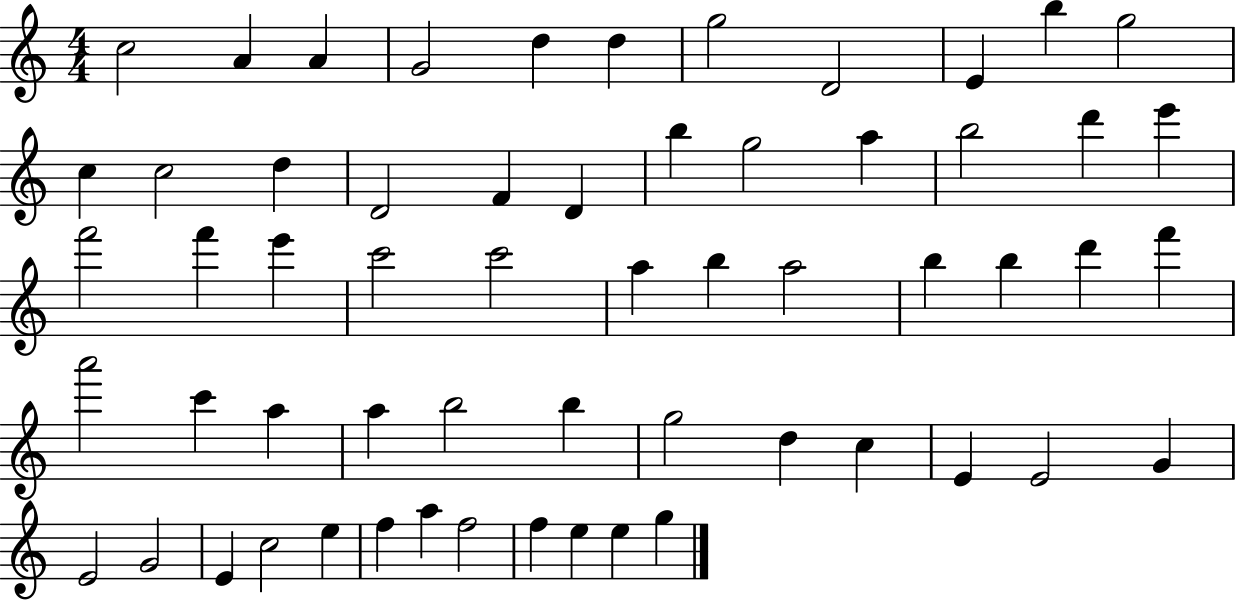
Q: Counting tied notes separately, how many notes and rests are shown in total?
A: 59